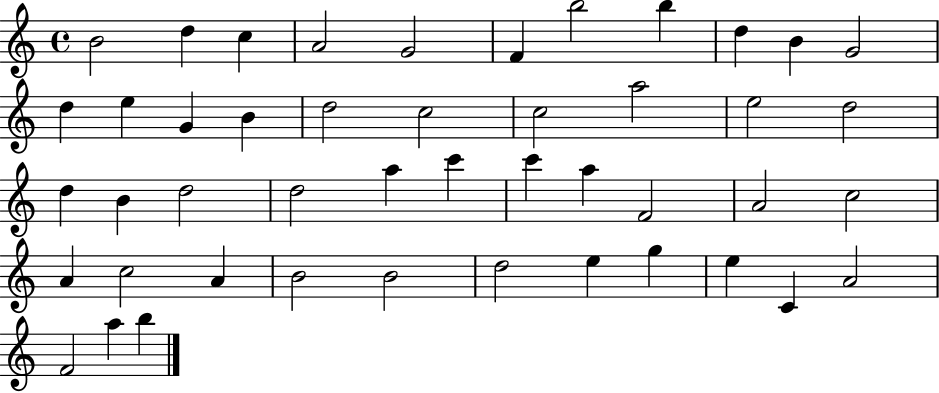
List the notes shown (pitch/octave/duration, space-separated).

B4/h D5/q C5/q A4/h G4/h F4/q B5/h B5/q D5/q B4/q G4/h D5/q E5/q G4/q B4/q D5/h C5/h C5/h A5/h E5/h D5/h D5/q B4/q D5/h D5/h A5/q C6/q C6/q A5/q F4/h A4/h C5/h A4/q C5/h A4/q B4/h B4/h D5/h E5/q G5/q E5/q C4/q A4/h F4/h A5/q B5/q